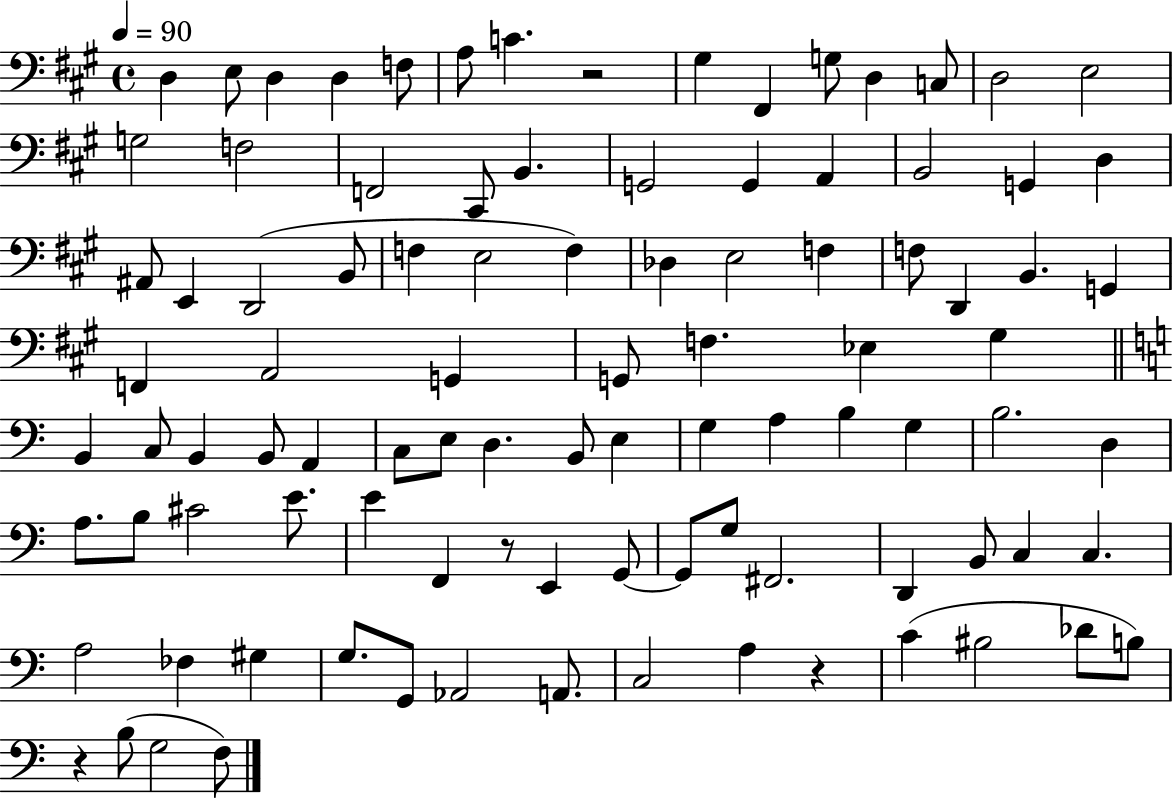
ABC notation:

X:1
T:
M:C
L:1/8
Q:1/4=90
K:A clef=bass
D,2 E, D,2 D,2 =F, | A, =C3 z4 | G,2 F,,2 =G, D,2 =C, | D,4 E,4 |
=G,4 =F,4 | =F,,4 C,, B,,3 | =G,,4 =G,,2 A,,2 | B,,4 =G,,2 D,2 |
^A,, E,,2 (D,,4 B,, | =F,2 E,4 =F,2) | _D,2 E,4 =F,2 | =F, D,,2 B,,3 =G,,2 |
=F,,2 A,,4 =G,,2 | =G,, =F,3 _E,2 ^G,2 ||
K:C clef=bass
B,,2 C, B,,2 B,, A,,2 | C, E, D,3 B,, E,2 | G,2 A,2 B,2 G,2 | B,6 D,2 |
A,3/2 B, ^C4 E3/2 | E2 F,,2 z E,,2 G,,- | G,, G, ^F,,6 | D,,2 B,, C,2 C,3 |
A,4 _F,2 ^G,2 | G,3/2 G,, _A,,4 =A,,3/2 | C,4 A,2 z2 | (C2 ^B,4 _D =B,) |
z2 (B, G,4 F,) |]